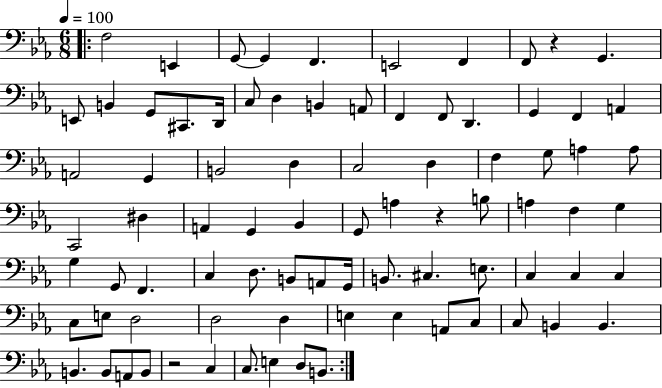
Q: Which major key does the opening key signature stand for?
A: Eb major